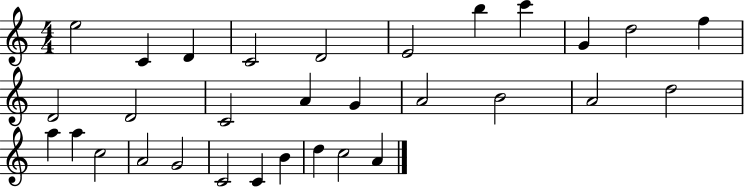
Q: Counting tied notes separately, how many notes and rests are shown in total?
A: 31